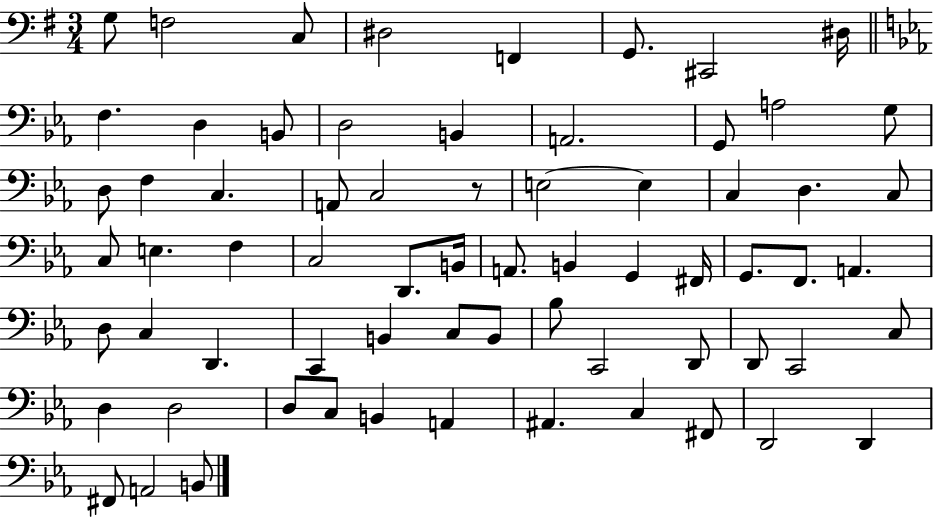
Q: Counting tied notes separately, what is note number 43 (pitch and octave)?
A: D2